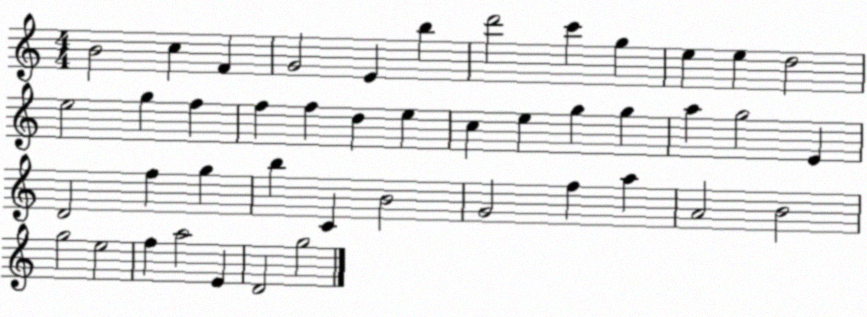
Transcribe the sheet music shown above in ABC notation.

X:1
T:
M:4/4
L:1/8
K:C
B4 c2 F2 | G4 E2 b2 | d'4 c'2 g2 | e2 e2 d4 |
e4 g2 f2 | f2 f2 d2 e2 | c2 e2 g2 g2 | a2 g4 E2 |
D4 f2 g2 | b2 C2 B4 | G4 f2 a2 | A4 B4 |
g4 e4 | f2 a4 E2 | D4 g4 |]